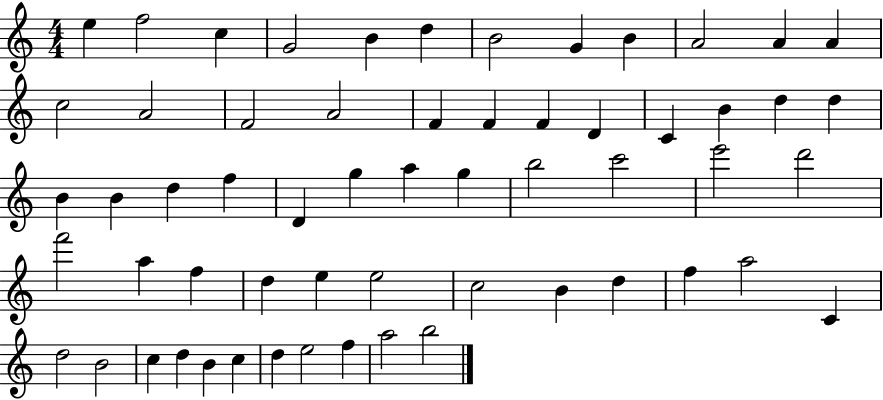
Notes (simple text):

E5/q F5/h C5/q G4/h B4/q D5/q B4/h G4/q B4/q A4/h A4/q A4/q C5/h A4/h F4/h A4/h F4/q F4/q F4/q D4/q C4/q B4/q D5/q D5/q B4/q B4/q D5/q F5/q D4/q G5/q A5/q G5/q B5/h C6/h E6/h D6/h F6/h A5/q F5/q D5/q E5/q E5/h C5/h B4/q D5/q F5/q A5/h C4/q D5/h B4/h C5/q D5/q B4/q C5/q D5/q E5/h F5/q A5/h B5/h